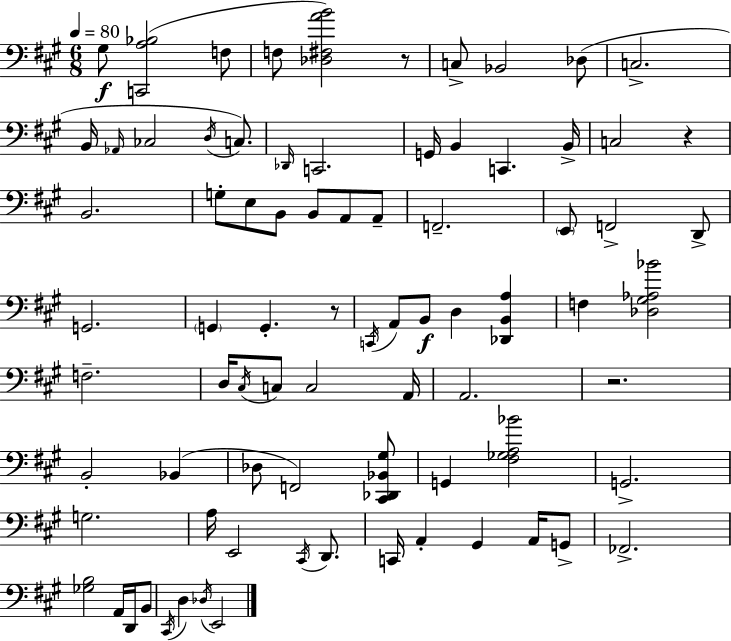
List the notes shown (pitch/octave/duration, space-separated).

G#3/e [C2,A3,Bb3]/h F3/e F3/e [Db3,F#3,A4,B4]/h R/e C3/e Bb2/h Db3/e C3/h. B2/s {Ab2/s} Cb3/h {D3/s} C3/e. {Db2/s} C2/h. G2/s B2/q C2/q. B2/s C3/h R/q B2/h. G3/e E3/e B2/e B2/e A2/e A2/e F2/h. E2/e F2/h D2/e G2/h. G2/q G2/q. R/e {C2/s} A2/e B2/e D3/q [Db2,B2,A3]/q F3/q [Db3,G#3,Ab3,Bb4]/h F3/h. D3/s {C#3/s} C3/e C3/h A2/s A2/h. R/h. B2/h Bb2/q Db3/e F2/h [C#2,Db2,Bb2,G#3]/e G2/q [F#3,Gb3,A3,Bb4]/h G2/h. G3/h. A3/s E2/h {C#2/s} D2/e. C2/s A2/q G#2/q A2/s G2/e Fb2/h. [Gb3,B3]/h A2/s D2/s B2/e {C#2/s} D3/q {Db3/s} E2/h